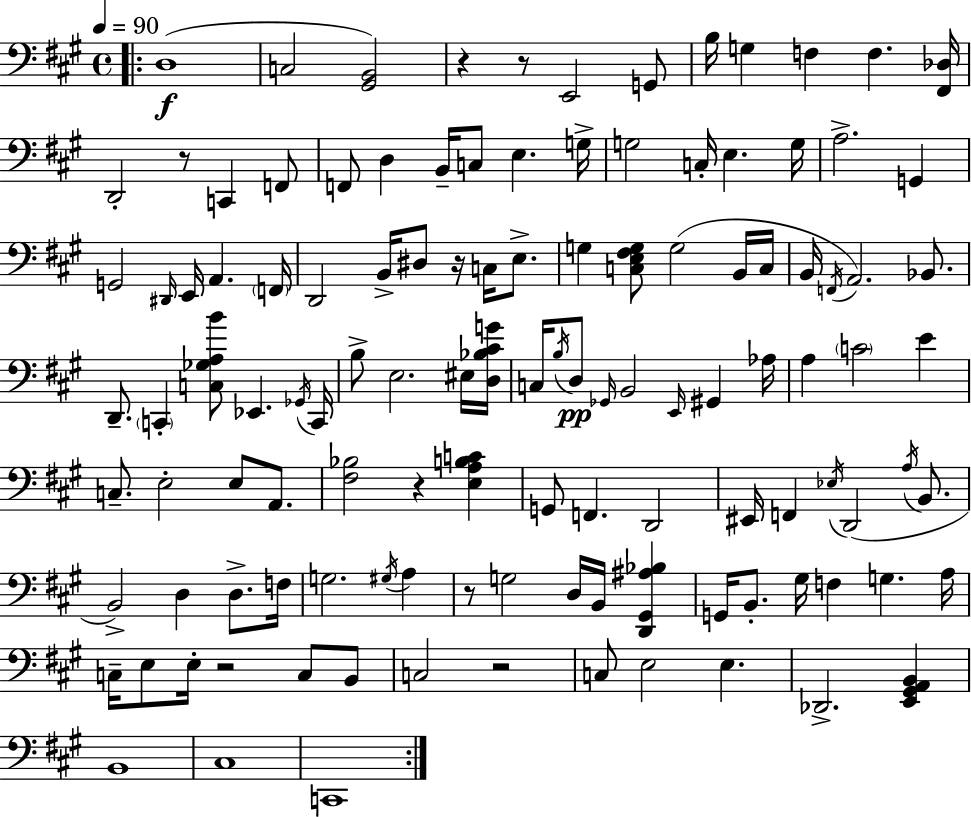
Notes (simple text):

D3/w C3/h [G#2,B2]/h R/q R/e E2/h G2/e B3/s G3/q F3/q F3/q. [F#2,Db3]/s D2/h R/e C2/q F2/e F2/e D3/q B2/s C3/e E3/q. G3/s G3/h C3/s E3/q. G3/s A3/h. G2/q G2/h {D#2/s} E2/s A2/q. F2/s D2/h B2/s D#3/e R/s C3/s E3/e. G3/q [C3,E3,F#3,G3]/e G3/h B2/s C3/s B2/s {F2/s} A2/h. Bb2/e. D2/e. C2/q [C3,Gb3,A3,B4]/e Eb2/q. {Gb2/s} C2/s B3/e E3/h. E#3/s [D3,Bb3,C#4,G4]/s C3/s {B3/s} D3/e {Gb2/s} B2/h {E2/s} G#2/q Ab3/s A3/q C4/h E4/q C3/e. E3/h E3/e A2/e. [F#3,Bb3]/h R/q [E3,A3,B3,C4]/q G2/e F2/q. D2/h E#2/s F2/q {Eb3/s} D2/h {A3/s} B2/e. B2/h D3/q D3/e. F3/s G3/h. {G#3/s} A3/q R/e G3/h D3/s B2/s [D2,G#2,A#3,Bb3]/q G2/s B2/e. G#3/s F3/q G3/q. A3/s C3/s E3/e E3/s R/h C3/e B2/e C3/h R/h C3/e E3/h E3/q. Db2/h. [E2,G#2,A2,B2]/q B2/w C#3/w C2/w